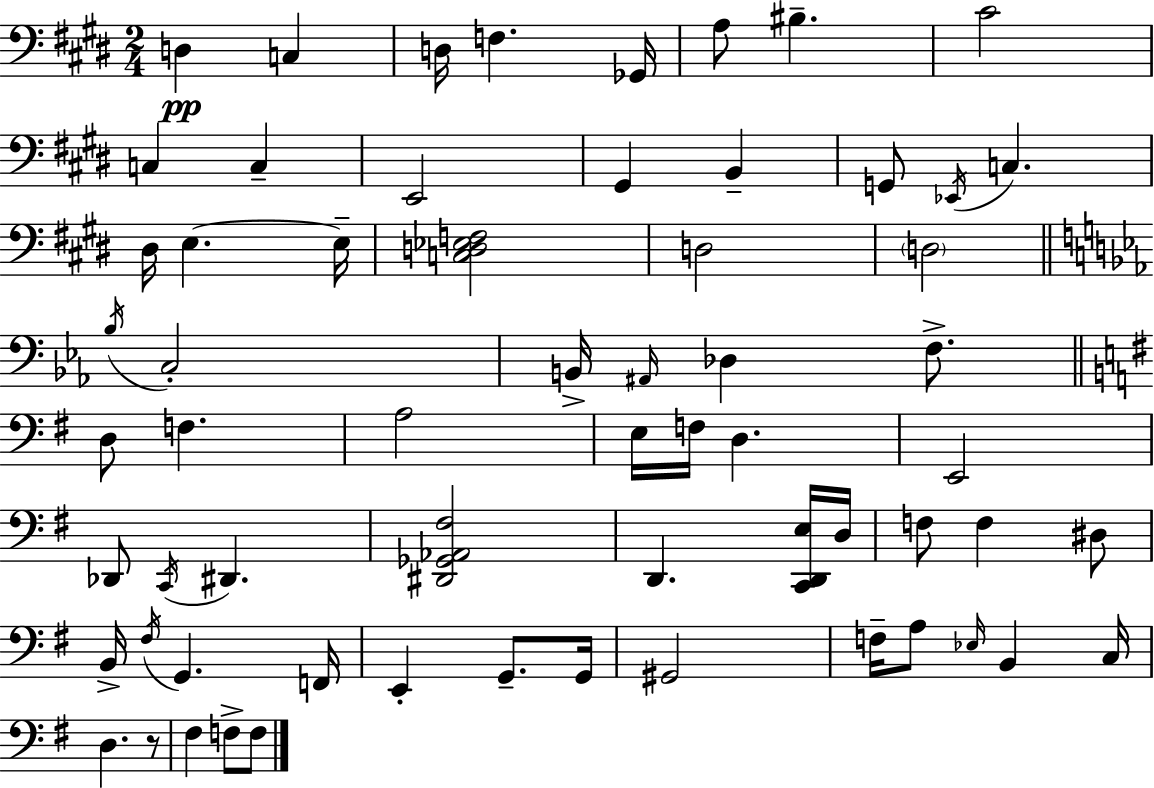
X:1
T:
M:2/4
L:1/8
K:E clef=bass
!pp!=D,2 =C,2 | =D,/2 =F,3 _G,,/2 | A, !tenuto!^B,3 | C4 |
=C,2 !tenuto!=C,2 | E,,4 | G,,2 !tenuto!B,,2 | =G,, {/_E,,/2} =C,3 |
D,/2 E,3- !tenuto!E,/2 | [=C,=D,_E,=F,]4 | =D,4 | =D,4 ||
K:Eb clef=bass
{/B,/2} .C,4 | !accent!=B,,/2 {^A,,/2} _D,2 !accent!F,3/2 ||
K:G clef=bass
D, =F,3 | A,4 | E,/2 =F,/2 D,3 | E,,4 |
_D,, {/C,,/2} ^D,,3 | [^D,,_G,,_A,,F,]4 | D,,3 [C,,D,,E,]/2 D,/2 | =F, =F,2 ^D, |
!accent!B,,/2 {/F,/2} G,,3 =F,,/2 | .E,,2 !tenuto!G,,3/2 G,,/2 | ^G,,4 | !tenuto!=F,/2 A, {_E,/2} B,,2 C,/2 |
D,3 z | F,2 !accent!=F, =F, |]